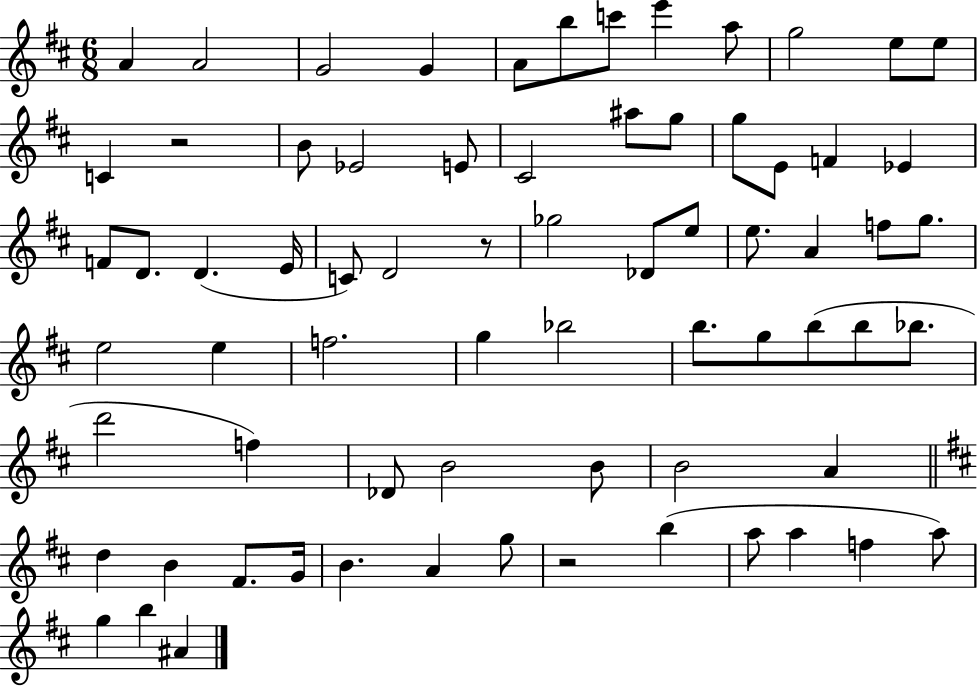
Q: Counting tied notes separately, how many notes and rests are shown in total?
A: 71